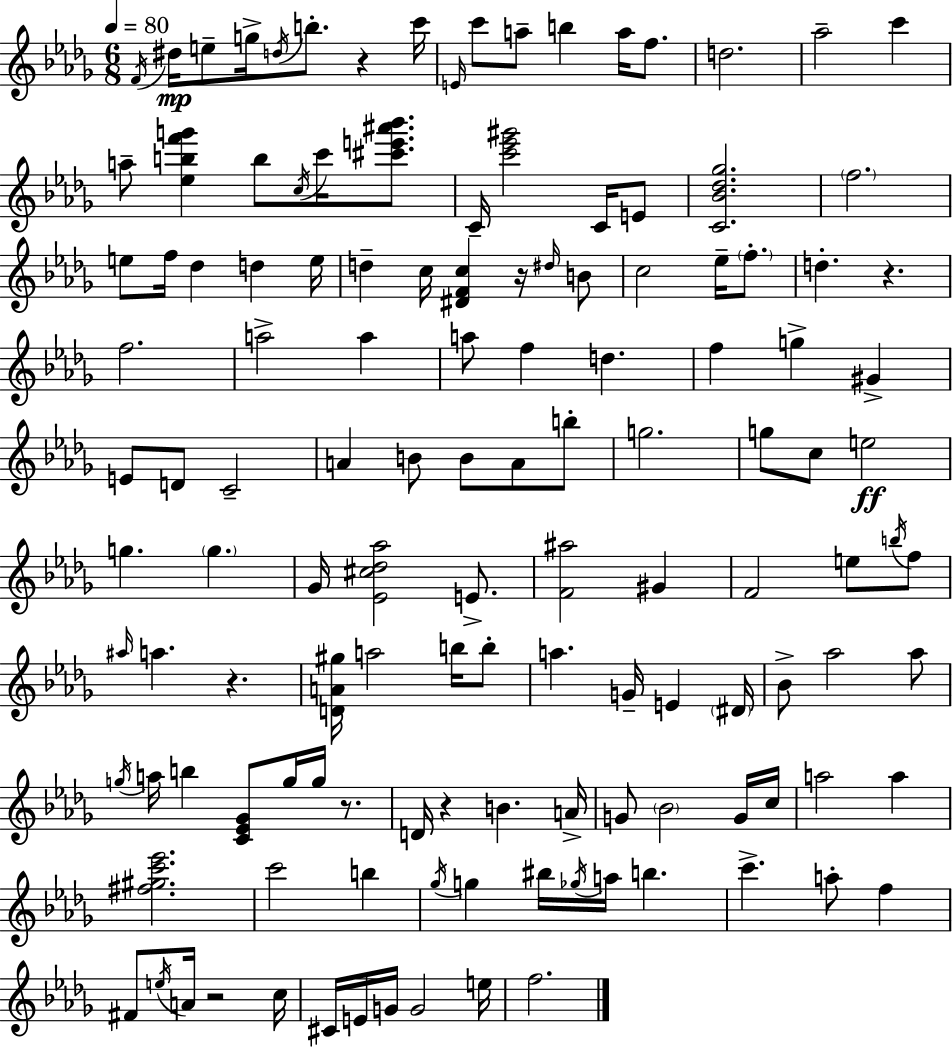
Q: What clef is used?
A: treble